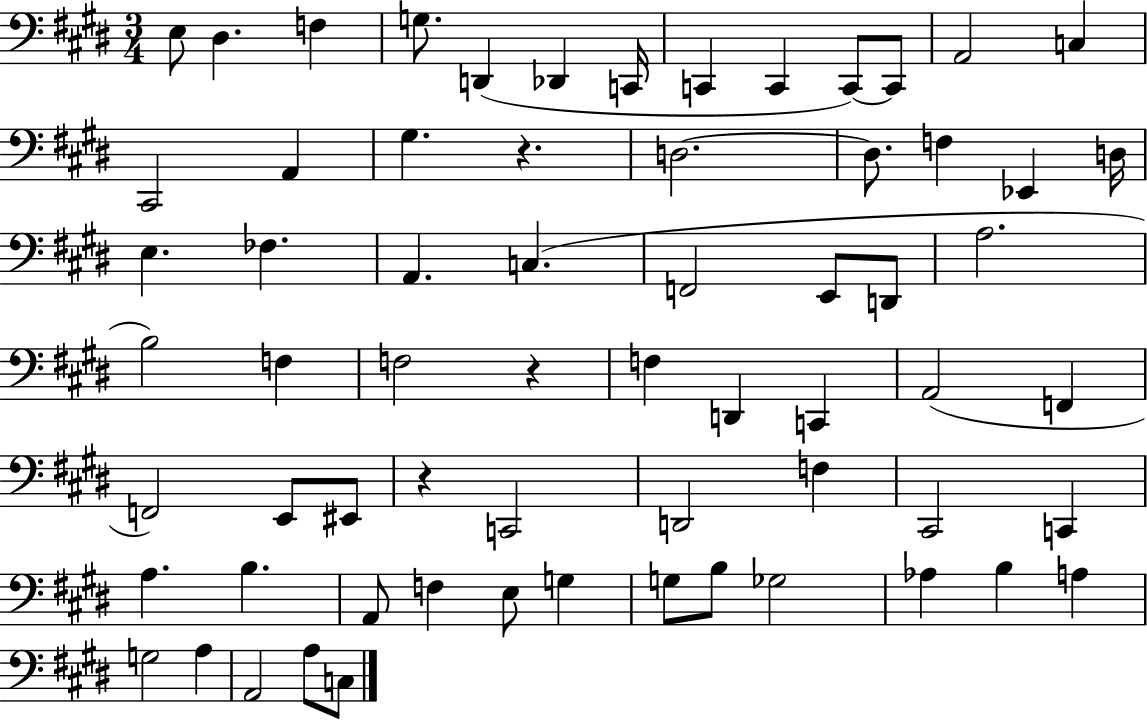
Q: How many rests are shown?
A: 3